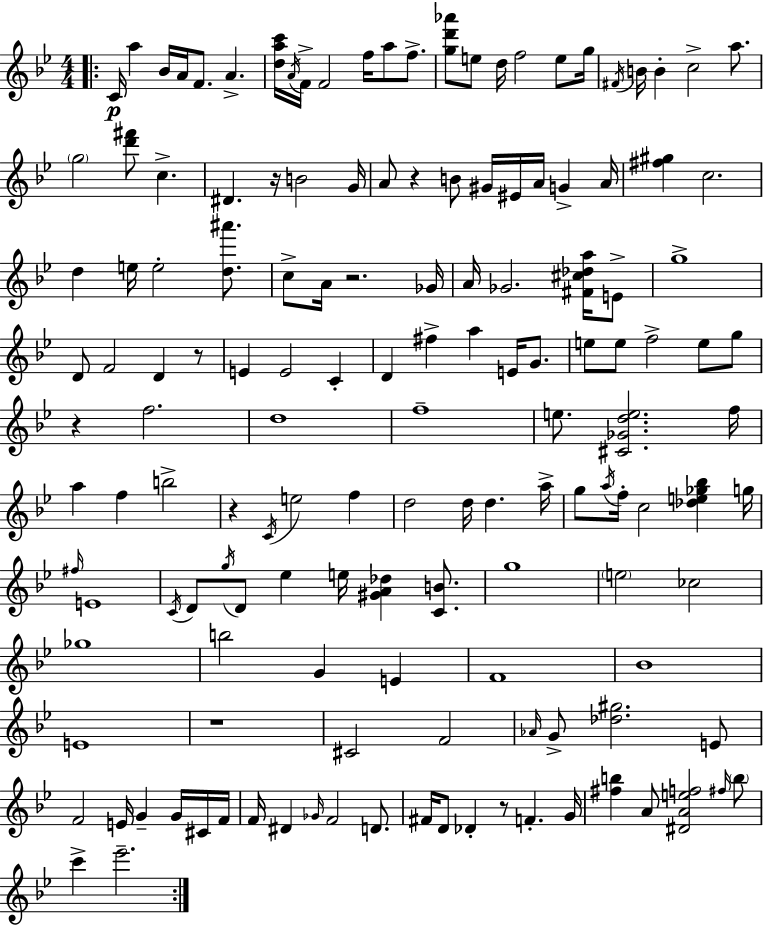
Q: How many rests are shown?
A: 8